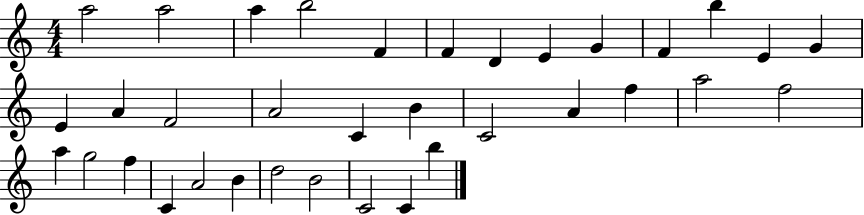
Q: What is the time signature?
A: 4/4